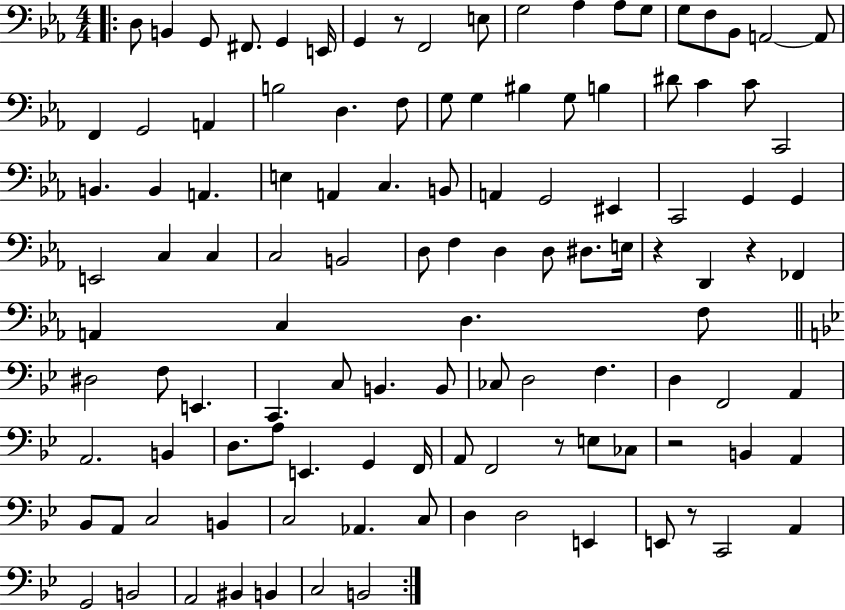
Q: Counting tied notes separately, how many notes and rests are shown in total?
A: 115